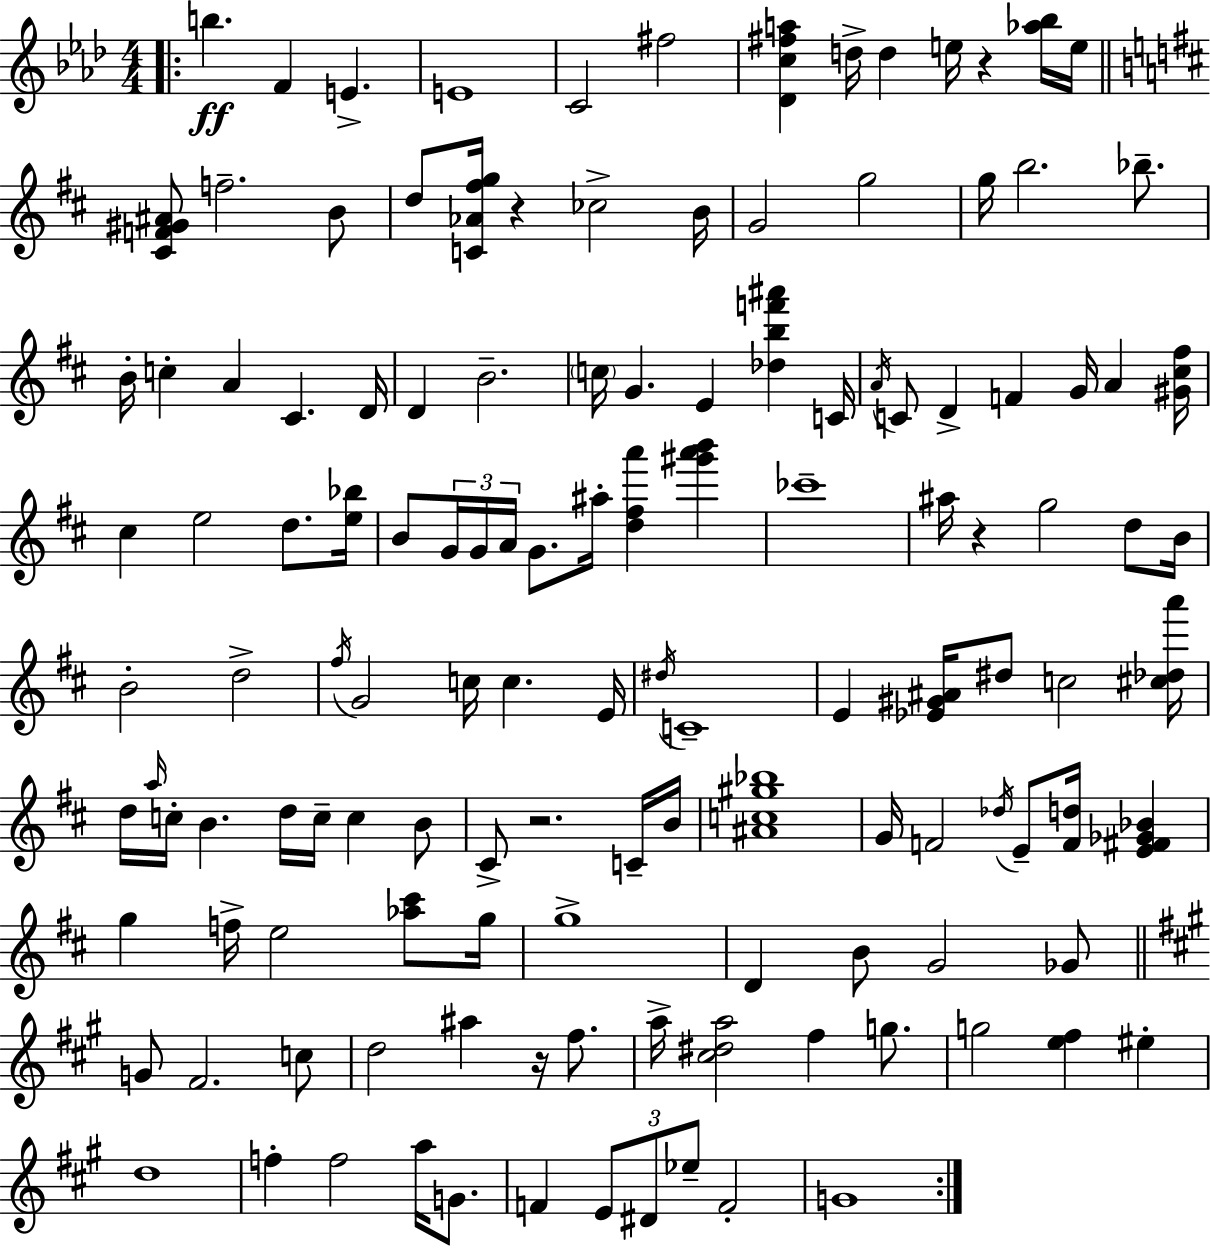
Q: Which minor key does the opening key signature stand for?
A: F minor